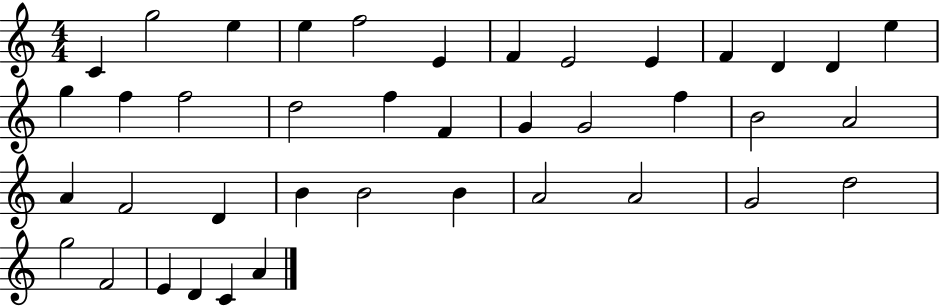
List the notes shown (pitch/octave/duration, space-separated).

C4/q G5/h E5/q E5/q F5/h E4/q F4/q E4/h E4/q F4/q D4/q D4/q E5/q G5/q F5/q F5/h D5/h F5/q F4/q G4/q G4/h F5/q B4/h A4/h A4/q F4/h D4/q B4/q B4/h B4/q A4/h A4/h G4/h D5/h G5/h F4/h E4/q D4/q C4/q A4/q